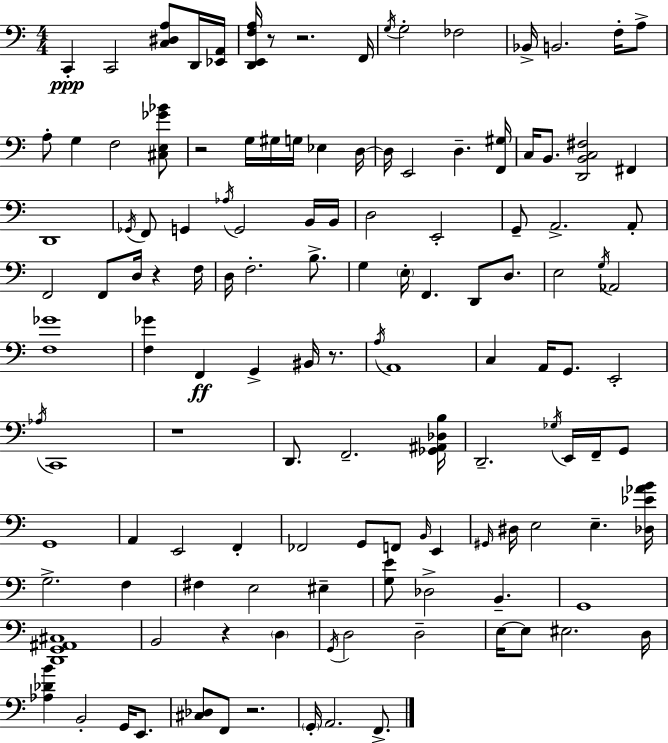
C2/q C2/h [C3,D#3,A3]/e D2/s [Eb2,A2]/s [D2,E2,F3,A3]/s R/e R/h. F2/s {G3/s} G3/h Fb3/h Bb2/s B2/h. F3/s A3/e A3/e G3/q F3/h [C#3,E3,Gb4,Bb4]/e R/h G3/s G#3/s G3/s Eb3/q D3/s D3/s E2/h D3/q. [F2,G#3]/s C3/s B2/e. [D2,B2,C3,F#3]/h F#2/q D2/w {Gb2/s} F2/e G2/q {Ab3/s} G2/h B2/s B2/s D3/h E2/h G2/e A2/h. A2/e F2/h F2/e D3/s R/q F3/s D3/s F3/h. B3/e. G3/q E3/s F2/q. D2/e D3/e. E3/h {G3/s} Ab2/h [F3,Gb4]/w [F3,Gb4]/q F2/q G2/q B#2/s R/e. {A3/s} A2/w C3/q A2/s G2/e. E2/h {Ab3/s} C2/w R/w D2/e. F2/h. [Gb2,A#2,Db3,B3]/s D2/h. {Gb3/s} E2/s F2/s G2/e G2/w A2/q E2/h F2/q Fb2/h G2/e F2/e {B2/s} E2/q {G#2/s} D#3/s E3/h E3/q. [Db3,Eb4,Ab4,B4]/s G3/h. F3/q F#3/q E3/h E#3/q [G3,E4]/e Db3/h B2/q. G2/w [D2,G2,A#2,C#3]/w B2/h R/q D3/q {G2/s} D3/h D3/h E3/s E3/e E#3/h. D3/s [Ab3,Db4,B4]/q B2/h G2/s E2/e. [C#3,Db3]/e F2/e R/h. G2/s A2/h. F2/e.